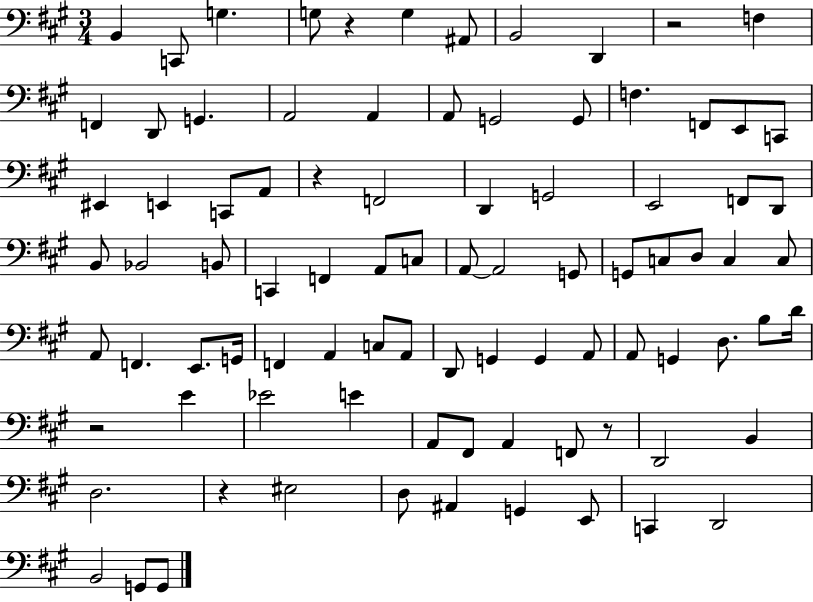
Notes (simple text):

B2/q C2/e G3/q. G3/e R/q G3/q A#2/e B2/h D2/q R/h F3/q F2/q D2/e G2/q. A2/h A2/q A2/e G2/h G2/e F3/q. F2/e E2/e C2/e E#2/q E2/q C2/e A2/e R/q F2/h D2/q G2/h E2/h F2/e D2/e B2/e Bb2/h B2/e C2/q F2/q A2/e C3/e A2/e A2/h G2/e G2/e C3/e D3/e C3/q C3/e A2/e F2/q. E2/e. G2/s F2/q A2/q C3/e A2/e D2/e G2/q G2/q A2/e A2/e G2/q D3/e. B3/e D4/s R/h E4/q Eb4/h E4/q A2/e F#2/e A2/q F2/e R/e D2/h B2/q D3/h. R/q E#3/h D3/e A#2/q G2/q E2/e C2/q D2/h B2/h G2/e G2/e